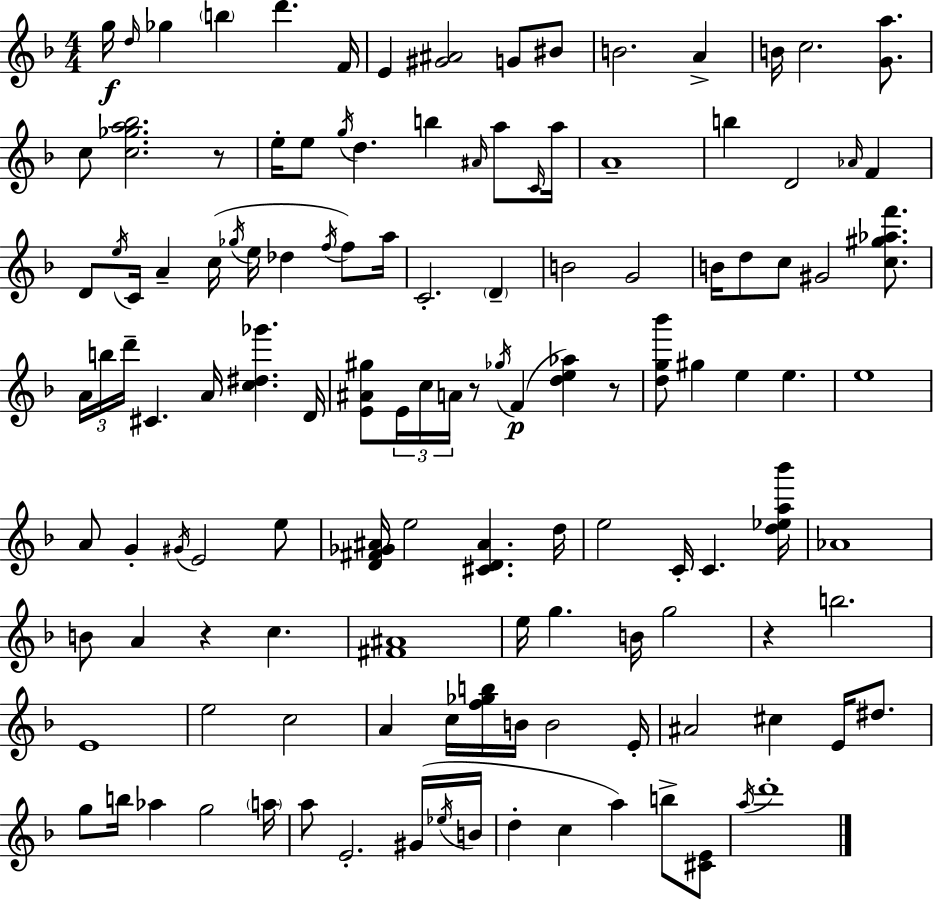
X:1
T:
M:4/4
L:1/8
K:F
!f!g/2 {d/2} _g2 =b2 d'3 F/2 | E2 [^G^A]4 =G ^B | =B6 !accent!A2 | =B/2 c6 [Ga]3/2 |
c [c_gab]6 z | .e/2 e {/g/2} d3 =b2 {^A/2} =a {C/2} =a/2 | !tenuto!A8 | =b2 D4 {_A/2} F2 |
D {/e/2} C/2 !tenuto!A2 (c/2 {/_g/2} e/2 _d2 {/f/2} f) a/2 | .C6 !tenuto!D2 | =B4 G4 | =B/2 d c ^G4 [c^g_af']3/2 |
(3A/2 =b/2 !tenuto!d'/2 ^C3 A/2 [=c^d_g']3 =D/2 | [E^A^g] (3E/2 c/2 =A/2 z {/_g/2} (!p!F2 [de_a]2) z | [dgb'] ^g2 e2 e3 | e8 |
A .G2 {/^G/2} E4 e | [D^F_G^A]/2 e4 [^CD^A]3 d/2 | e4 .C/2 C3 [d_eab']/2 | _A8 |
=B A2 z2 c3 | [^F^A]8 | e/2 g3 =B/2 g4 | z2 =b6 |
E8 | e4 c4 | A2 c/2 [f_g=b]/2 =B/2 =B4 .E/2 | ^A4 ^c2 E/2 ^d3/2 |
g =b/2 _a2 g4 =a/2 | a .E6 (^G/2 {/_e/2} =B/2 | .d2 c2 a2) !accent!=b [^CE] | {/a/2} .d'8 |]